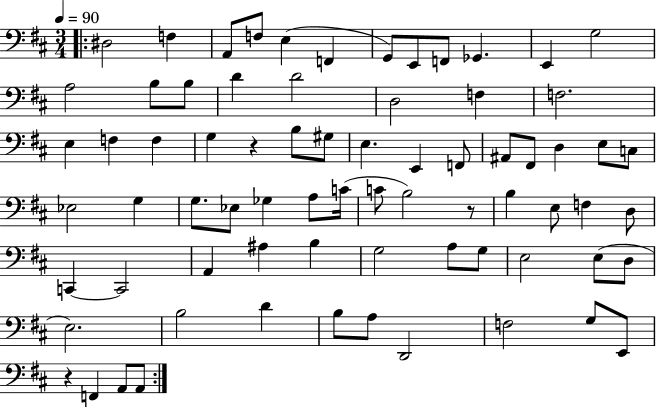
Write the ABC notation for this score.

X:1
T:
M:3/4
L:1/8
Q:1/4=90
K:D clef=bass
|: ^D,4 =F,2 | A,, =F, (E,2 =F,,2 | G,,) E,, =F,, _G,,3 | E,,2 G,4 |
A,4 B, B, | D2 D4 | D,4 =F,2 | =F,6 |
E,2 =F,2 =F,2 | G,2 z2 B, ^G, | E,3 E,,2 =F,, | ^A,, F,, D,2 E, =C, |
_E,4 G,2 | G,3/2 _E, _G,2 A, (=C/2 | =C B,4) z | B,2 E, =F,2 D, |
=C,,2- =C,,4 | A,,2 ^A,2 B,2 | G,4 A, G, | E,4 (E, D, |
E,6) | B,4 D2 | B, A, D,,4 | =F,4 G, E,, |
z2 =F,,2 A,, A,, :|